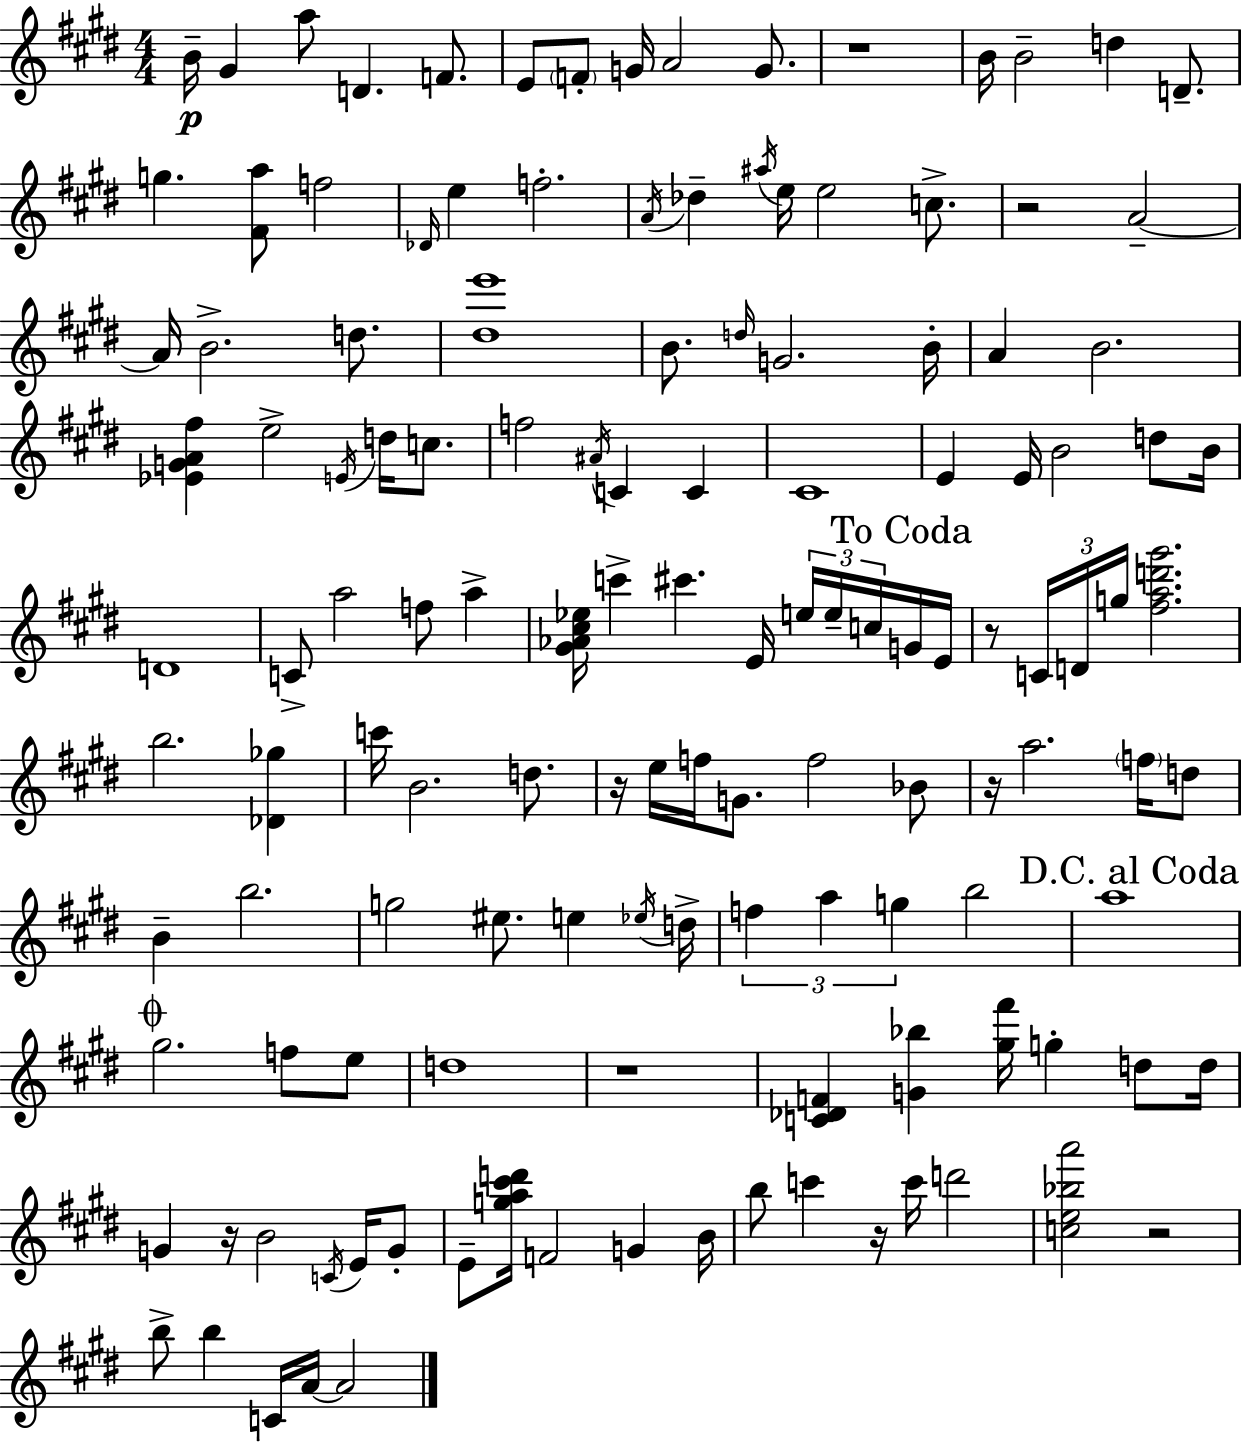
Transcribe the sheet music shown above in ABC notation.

X:1
T:
M:4/4
L:1/8
K:E
!p!!tenuto!B/2 G2 a =D3 =F3/2 | E .=F =G/2 A4 =G3/2 | z8 | B/2 !tenuto!B4 =d2 !tenuto!=D3/2 |
=g3 [Fa] =f4 | {_D/2} e2 .=f6 | {/A/2} !tenuto!_d2 {/^a/2} e/2 e4 !accent!=c3/2 | z4 !tenuto!A4- |
A/2 !accent!B6 =d3/2 | [de']8 | B3/2 {=d/2} =G6 .B/2 | A2 B6 |
[_E=GAf]2 !accent!=e4 {/=E/2} =d/2 =c3/2 | =f4 {/^A/2} =C2 =C2 | C8 | E2 E/2 B4 =d B/2 |
=D8 | !accent!=C a4 =f !accent!a2 | [G_Ac_e]/2 !accent!=c'2 ^c'3 =E/2 (3=e/2 !tenuto!=e/2 =c/2 =G/2 =E/2 "^To Coda"| z (3=C/2 =D/2 =g/2 [fa=d'^g']6 |
b6 [_D_g]2 | =c'/2 B6 =d3/2 | z/2 e/2 =f/2 =G3/2 =f4 _B | z/2 a6 =f/2 =d |
!tenuto!B2 b6 | =g4 ^e3/2 =e2 {/_e/2} !accent!=d/2 | (3=f2 a2 =g2 b4 | a8 "^D.C. al Coda"|
!coda!g6 =f e | =d8 | z8 | [=C_D=F]2 [=G_b]2 [^g^f']/2 .=g2 =d =d/2 |
=G2 z/2 B4 {/=C/2} E/2 .=G | !tenuto!E [=gac'=d']/2 =F4 =G2 B/2 | b =c'2 z/2 =c'/2 =d'4 | [=ce_ba']4 z4 |
!accent!b b2 =C/2 A/2- A4 |]